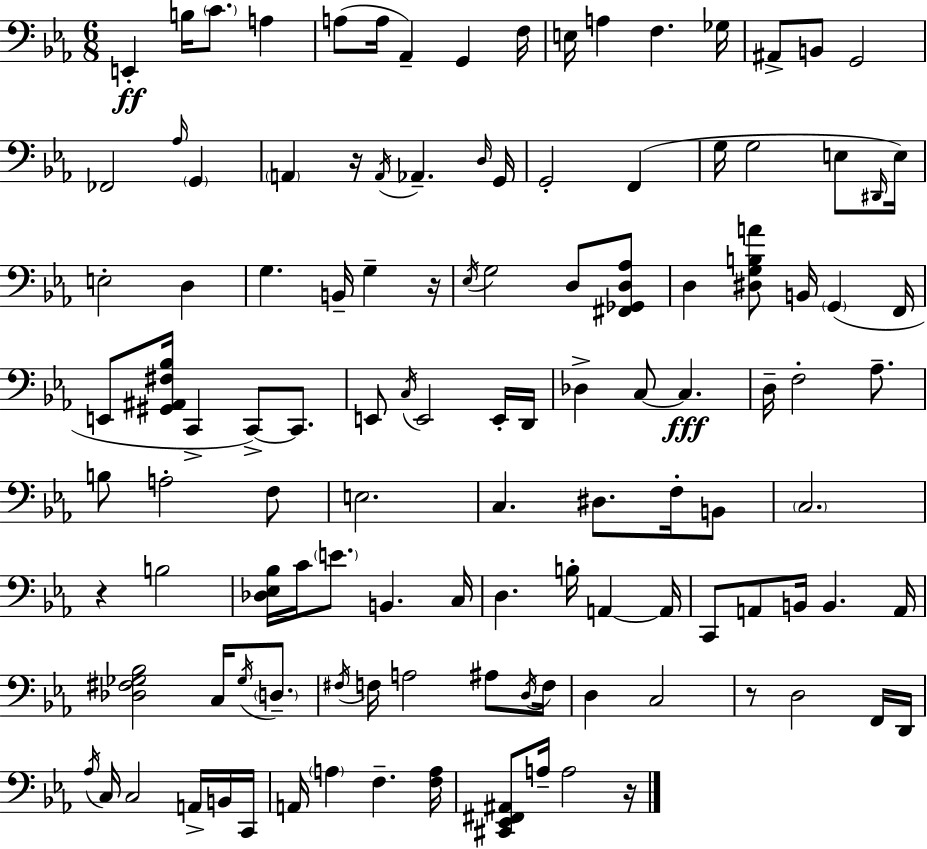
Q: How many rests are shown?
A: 5